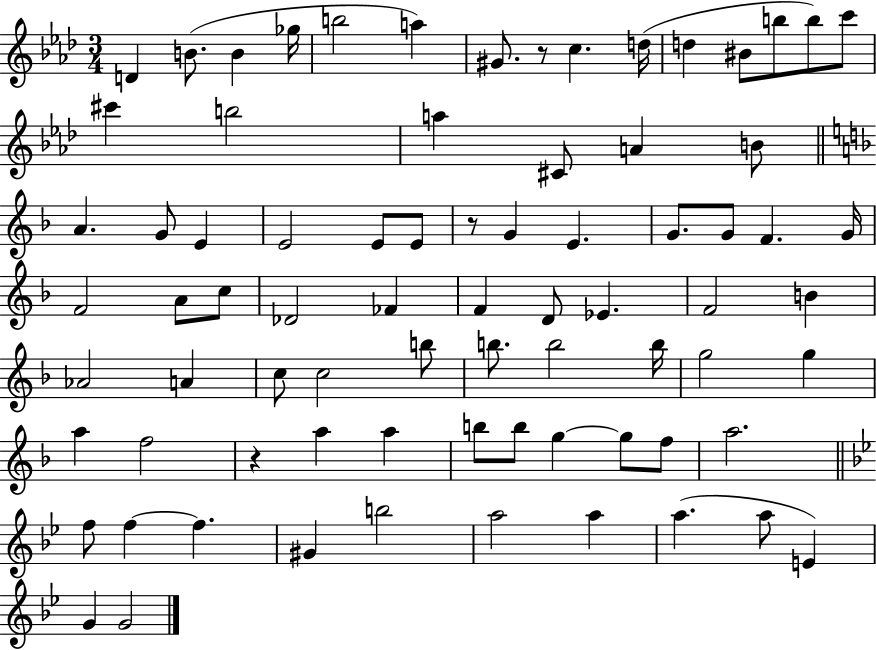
D4/q B4/e. B4/q Gb5/s B5/h A5/q G#4/e. R/e C5/q. D5/s D5/q B#4/e B5/e B5/e C6/e C#6/q B5/h A5/q C#4/e A4/q B4/e A4/q. G4/e E4/q E4/h E4/e E4/e R/e G4/q E4/q. G4/e. G4/e F4/q. G4/s F4/h A4/e C5/e Db4/h Fb4/q F4/q D4/e Eb4/q. F4/h B4/q Ab4/h A4/q C5/e C5/h B5/e B5/e. B5/h B5/s G5/h G5/q A5/q F5/h R/q A5/q A5/q B5/e B5/e G5/q G5/e F5/e A5/h. F5/e F5/q F5/q. G#4/q B5/h A5/h A5/q A5/q. A5/e E4/q G4/q G4/h